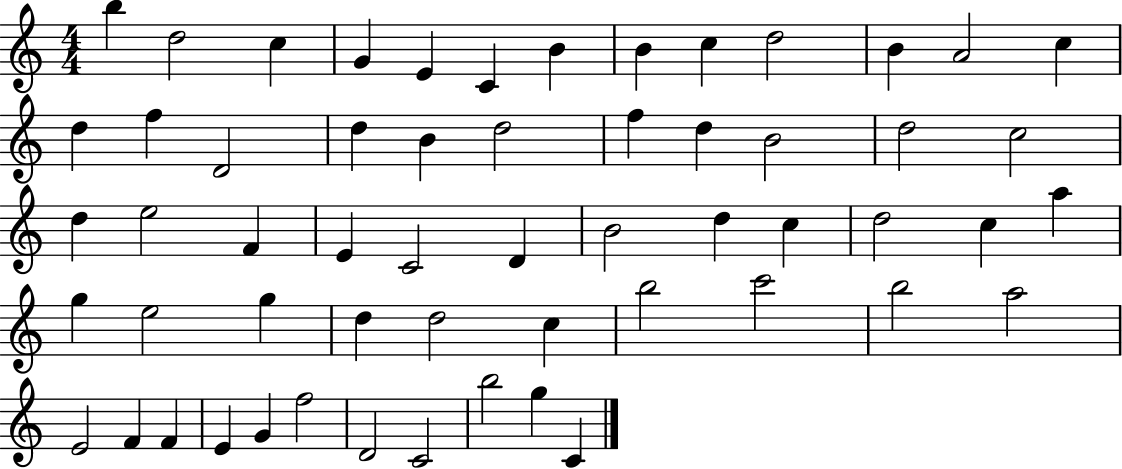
{
  \clef treble
  \numericTimeSignature
  \time 4/4
  \key c \major
  b''4 d''2 c''4 | g'4 e'4 c'4 b'4 | b'4 c''4 d''2 | b'4 a'2 c''4 | \break d''4 f''4 d'2 | d''4 b'4 d''2 | f''4 d''4 b'2 | d''2 c''2 | \break d''4 e''2 f'4 | e'4 c'2 d'4 | b'2 d''4 c''4 | d''2 c''4 a''4 | \break g''4 e''2 g''4 | d''4 d''2 c''4 | b''2 c'''2 | b''2 a''2 | \break e'2 f'4 f'4 | e'4 g'4 f''2 | d'2 c'2 | b''2 g''4 c'4 | \break \bar "|."
}